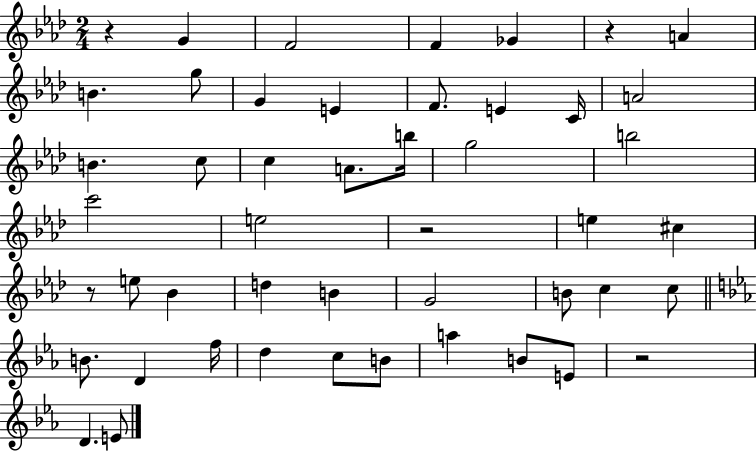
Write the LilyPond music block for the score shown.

{
  \clef treble
  \numericTimeSignature
  \time 2/4
  \key aes \major
  r4 g'4 | f'2 | f'4 ges'4 | r4 a'4 | \break b'4. g''8 | g'4 e'4 | f'8. e'4 c'16 | a'2 | \break b'4. c''8 | c''4 a'8. b''16 | g''2 | b''2 | \break c'''2 | e''2 | r2 | e''4 cis''4 | \break r8 e''8 bes'4 | d''4 b'4 | g'2 | b'8 c''4 c''8 | \break \bar "||" \break \key ees \major b'8. d'4 f''16 | d''4 c''8 b'8 | a''4 b'8 e'8 | r2 | \break d'4. e'8 | \bar "|."
}